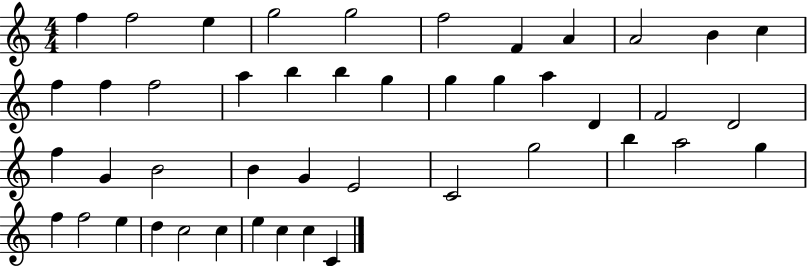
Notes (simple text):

F5/q F5/h E5/q G5/h G5/h F5/h F4/q A4/q A4/h B4/q C5/q F5/q F5/q F5/h A5/q B5/q B5/q G5/q G5/q G5/q A5/q D4/q F4/h D4/h F5/q G4/q B4/h B4/q G4/q E4/h C4/h G5/h B5/q A5/h G5/q F5/q F5/h E5/q D5/q C5/h C5/q E5/q C5/q C5/q C4/q